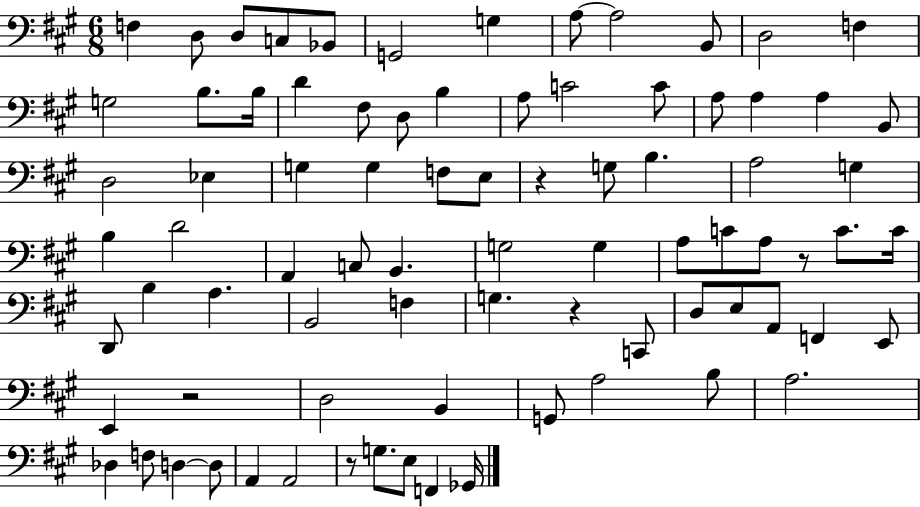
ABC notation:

X:1
T:
M:6/8
L:1/8
K:A clef=bass
=F,2 D, D, =C, _B,, | =G,,4 =G,2 | A,- A,4 B,, | D,4 =F,2 |
=G,4 B,3/2 B,/2 | D2 F, D, B,2 | A, =C4 =C | A, A,2 A,2 B,, |
D,4 _E,2 | =G,2 =G,2 =F, E, | z2 =G, B,3 | A,4 =G,2 |
B,2 D4 | A,,2 =C, B,,3 | =G,4 =G,2 | A, =C A, z =C3/2 =C/2 |
D,, B,2 A,3 | B,,4 =F,2 | =G,3 z2 =C,, | D, E, A,, =F,,2 E,, |
E,,2 z4 | D,4 B,,2 | =G,, A,4 B, | A,6 |
_D,2 =F, =D,2- =D, | A,,2 A,,4 | z =G,3/2 E, =F,,2 _G,,/2 |]